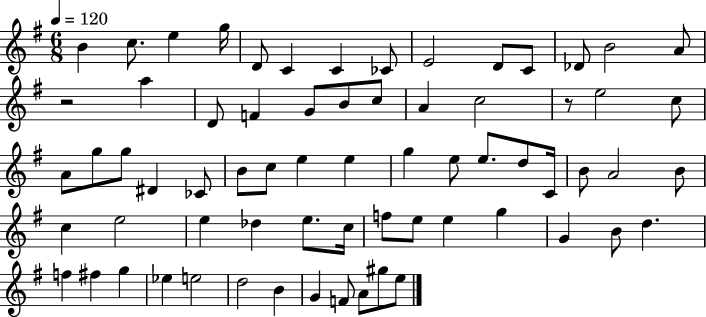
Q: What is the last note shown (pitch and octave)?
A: E5